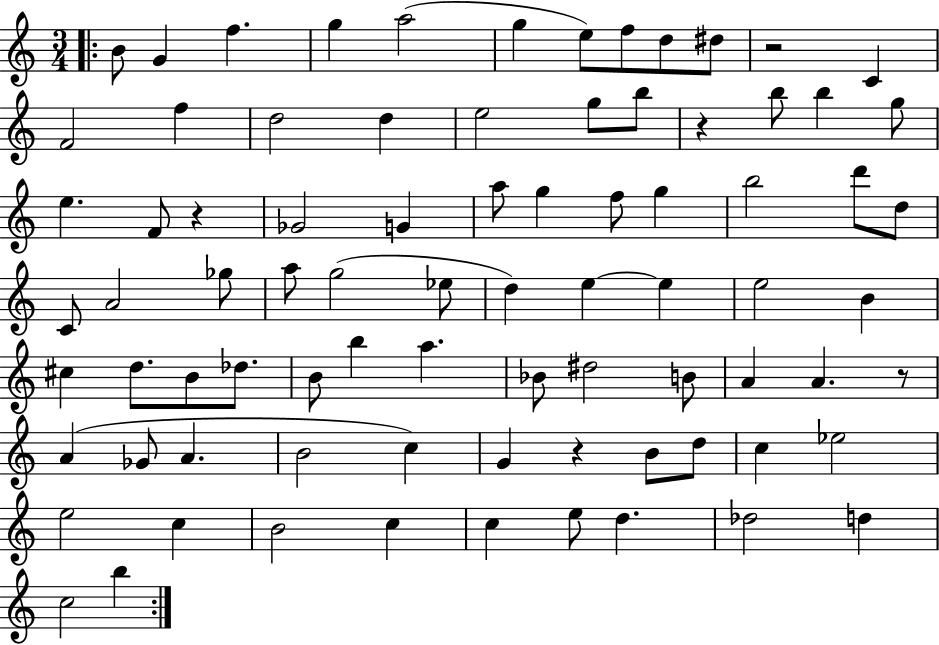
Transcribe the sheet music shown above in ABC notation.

X:1
T:
M:3/4
L:1/8
K:C
|: B G2 f3 | g2 (a4 | g2 e) f d ^d | z4 C2 |
F4 f2 | d4 d2 | e4 g b | z2 b b2 g |
e3 F z2 | _G4 =G2 | a g2 f g2 | b4 d' d |
C A4 _g | a (g4 _e | d2) e2- e2 | e4 B2 |
^c2 d3/2 B _d3/2 | B b2 a3 | _B ^d4 =B | A2 A3 z |
(A2 _G A3 | B4 c2) | G2 z2 B d | c2 _e4 |
e4 c2 | B4 c2 | c2 e d3 | _d4 =d2 |
c4 b2 :|